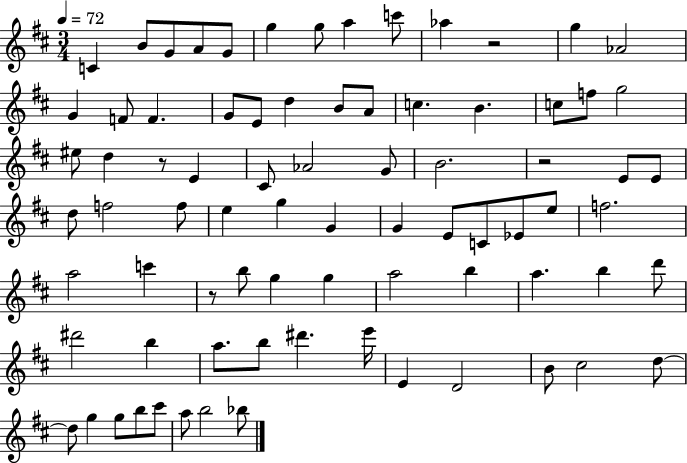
{
  \clef treble
  \numericTimeSignature
  \time 3/4
  \key d \major
  \tempo 4 = 72
  c'4 b'8 g'8 a'8 g'8 | g''4 g''8 a''4 c'''8 | aes''4 r2 | g''4 aes'2 | \break g'4 f'8 f'4. | g'8 e'8 d''4 b'8 a'8 | c''4. b'4. | c''8 f''8 g''2 | \break eis''8 d''4 r8 e'4 | cis'8 aes'2 g'8 | b'2. | r2 e'8 e'8 | \break d''8 f''2 f''8 | e''4 g''4 g'4 | g'4 e'8 c'8 ees'8 e''8 | f''2. | \break a''2 c'''4 | r8 b''8 g''4 g''4 | a''2 b''4 | a''4. b''4 d'''8 | \break dis'''2 b''4 | a''8. b''8 dis'''4. e'''16 | e'4 d'2 | b'8 cis''2 d''8~ | \break d''8 g''4 g''8 b''8 cis'''8 | a''8 b''2 bes''8 | \bar "|."
}